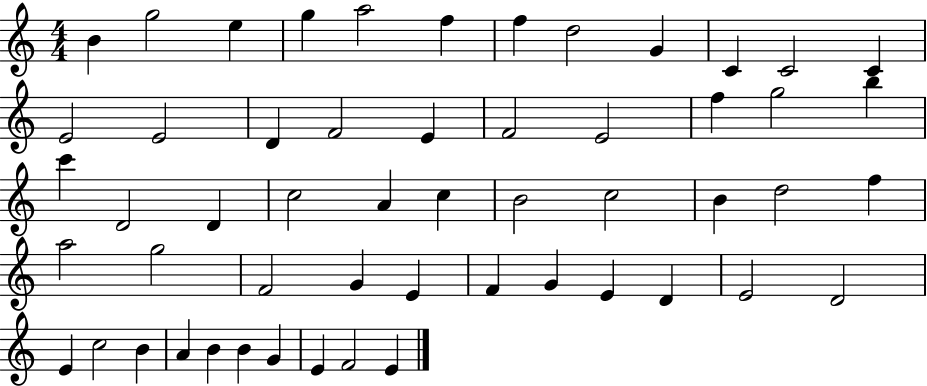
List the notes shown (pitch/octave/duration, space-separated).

B4/q G5/h E5/q G5/q A5/h F5/q F5/q D5/h G4/q C4/q C4/h C4/q E4/h E4/h D4/q F4/h E4/q F4/h E4/h F5/q G5/h B5/q C6/q D4/h D4/q C5/h A4/q C5/q B4/h C5/h B4/q D5/h F5/q A5/h G5/h F4/h G4/q E4/q F4/q G4/q E4/q D4/q E4/h D4/h E4/q C5/h B4/q A4/q B4/q B4/q G4/q E4/q F4/h E4/q